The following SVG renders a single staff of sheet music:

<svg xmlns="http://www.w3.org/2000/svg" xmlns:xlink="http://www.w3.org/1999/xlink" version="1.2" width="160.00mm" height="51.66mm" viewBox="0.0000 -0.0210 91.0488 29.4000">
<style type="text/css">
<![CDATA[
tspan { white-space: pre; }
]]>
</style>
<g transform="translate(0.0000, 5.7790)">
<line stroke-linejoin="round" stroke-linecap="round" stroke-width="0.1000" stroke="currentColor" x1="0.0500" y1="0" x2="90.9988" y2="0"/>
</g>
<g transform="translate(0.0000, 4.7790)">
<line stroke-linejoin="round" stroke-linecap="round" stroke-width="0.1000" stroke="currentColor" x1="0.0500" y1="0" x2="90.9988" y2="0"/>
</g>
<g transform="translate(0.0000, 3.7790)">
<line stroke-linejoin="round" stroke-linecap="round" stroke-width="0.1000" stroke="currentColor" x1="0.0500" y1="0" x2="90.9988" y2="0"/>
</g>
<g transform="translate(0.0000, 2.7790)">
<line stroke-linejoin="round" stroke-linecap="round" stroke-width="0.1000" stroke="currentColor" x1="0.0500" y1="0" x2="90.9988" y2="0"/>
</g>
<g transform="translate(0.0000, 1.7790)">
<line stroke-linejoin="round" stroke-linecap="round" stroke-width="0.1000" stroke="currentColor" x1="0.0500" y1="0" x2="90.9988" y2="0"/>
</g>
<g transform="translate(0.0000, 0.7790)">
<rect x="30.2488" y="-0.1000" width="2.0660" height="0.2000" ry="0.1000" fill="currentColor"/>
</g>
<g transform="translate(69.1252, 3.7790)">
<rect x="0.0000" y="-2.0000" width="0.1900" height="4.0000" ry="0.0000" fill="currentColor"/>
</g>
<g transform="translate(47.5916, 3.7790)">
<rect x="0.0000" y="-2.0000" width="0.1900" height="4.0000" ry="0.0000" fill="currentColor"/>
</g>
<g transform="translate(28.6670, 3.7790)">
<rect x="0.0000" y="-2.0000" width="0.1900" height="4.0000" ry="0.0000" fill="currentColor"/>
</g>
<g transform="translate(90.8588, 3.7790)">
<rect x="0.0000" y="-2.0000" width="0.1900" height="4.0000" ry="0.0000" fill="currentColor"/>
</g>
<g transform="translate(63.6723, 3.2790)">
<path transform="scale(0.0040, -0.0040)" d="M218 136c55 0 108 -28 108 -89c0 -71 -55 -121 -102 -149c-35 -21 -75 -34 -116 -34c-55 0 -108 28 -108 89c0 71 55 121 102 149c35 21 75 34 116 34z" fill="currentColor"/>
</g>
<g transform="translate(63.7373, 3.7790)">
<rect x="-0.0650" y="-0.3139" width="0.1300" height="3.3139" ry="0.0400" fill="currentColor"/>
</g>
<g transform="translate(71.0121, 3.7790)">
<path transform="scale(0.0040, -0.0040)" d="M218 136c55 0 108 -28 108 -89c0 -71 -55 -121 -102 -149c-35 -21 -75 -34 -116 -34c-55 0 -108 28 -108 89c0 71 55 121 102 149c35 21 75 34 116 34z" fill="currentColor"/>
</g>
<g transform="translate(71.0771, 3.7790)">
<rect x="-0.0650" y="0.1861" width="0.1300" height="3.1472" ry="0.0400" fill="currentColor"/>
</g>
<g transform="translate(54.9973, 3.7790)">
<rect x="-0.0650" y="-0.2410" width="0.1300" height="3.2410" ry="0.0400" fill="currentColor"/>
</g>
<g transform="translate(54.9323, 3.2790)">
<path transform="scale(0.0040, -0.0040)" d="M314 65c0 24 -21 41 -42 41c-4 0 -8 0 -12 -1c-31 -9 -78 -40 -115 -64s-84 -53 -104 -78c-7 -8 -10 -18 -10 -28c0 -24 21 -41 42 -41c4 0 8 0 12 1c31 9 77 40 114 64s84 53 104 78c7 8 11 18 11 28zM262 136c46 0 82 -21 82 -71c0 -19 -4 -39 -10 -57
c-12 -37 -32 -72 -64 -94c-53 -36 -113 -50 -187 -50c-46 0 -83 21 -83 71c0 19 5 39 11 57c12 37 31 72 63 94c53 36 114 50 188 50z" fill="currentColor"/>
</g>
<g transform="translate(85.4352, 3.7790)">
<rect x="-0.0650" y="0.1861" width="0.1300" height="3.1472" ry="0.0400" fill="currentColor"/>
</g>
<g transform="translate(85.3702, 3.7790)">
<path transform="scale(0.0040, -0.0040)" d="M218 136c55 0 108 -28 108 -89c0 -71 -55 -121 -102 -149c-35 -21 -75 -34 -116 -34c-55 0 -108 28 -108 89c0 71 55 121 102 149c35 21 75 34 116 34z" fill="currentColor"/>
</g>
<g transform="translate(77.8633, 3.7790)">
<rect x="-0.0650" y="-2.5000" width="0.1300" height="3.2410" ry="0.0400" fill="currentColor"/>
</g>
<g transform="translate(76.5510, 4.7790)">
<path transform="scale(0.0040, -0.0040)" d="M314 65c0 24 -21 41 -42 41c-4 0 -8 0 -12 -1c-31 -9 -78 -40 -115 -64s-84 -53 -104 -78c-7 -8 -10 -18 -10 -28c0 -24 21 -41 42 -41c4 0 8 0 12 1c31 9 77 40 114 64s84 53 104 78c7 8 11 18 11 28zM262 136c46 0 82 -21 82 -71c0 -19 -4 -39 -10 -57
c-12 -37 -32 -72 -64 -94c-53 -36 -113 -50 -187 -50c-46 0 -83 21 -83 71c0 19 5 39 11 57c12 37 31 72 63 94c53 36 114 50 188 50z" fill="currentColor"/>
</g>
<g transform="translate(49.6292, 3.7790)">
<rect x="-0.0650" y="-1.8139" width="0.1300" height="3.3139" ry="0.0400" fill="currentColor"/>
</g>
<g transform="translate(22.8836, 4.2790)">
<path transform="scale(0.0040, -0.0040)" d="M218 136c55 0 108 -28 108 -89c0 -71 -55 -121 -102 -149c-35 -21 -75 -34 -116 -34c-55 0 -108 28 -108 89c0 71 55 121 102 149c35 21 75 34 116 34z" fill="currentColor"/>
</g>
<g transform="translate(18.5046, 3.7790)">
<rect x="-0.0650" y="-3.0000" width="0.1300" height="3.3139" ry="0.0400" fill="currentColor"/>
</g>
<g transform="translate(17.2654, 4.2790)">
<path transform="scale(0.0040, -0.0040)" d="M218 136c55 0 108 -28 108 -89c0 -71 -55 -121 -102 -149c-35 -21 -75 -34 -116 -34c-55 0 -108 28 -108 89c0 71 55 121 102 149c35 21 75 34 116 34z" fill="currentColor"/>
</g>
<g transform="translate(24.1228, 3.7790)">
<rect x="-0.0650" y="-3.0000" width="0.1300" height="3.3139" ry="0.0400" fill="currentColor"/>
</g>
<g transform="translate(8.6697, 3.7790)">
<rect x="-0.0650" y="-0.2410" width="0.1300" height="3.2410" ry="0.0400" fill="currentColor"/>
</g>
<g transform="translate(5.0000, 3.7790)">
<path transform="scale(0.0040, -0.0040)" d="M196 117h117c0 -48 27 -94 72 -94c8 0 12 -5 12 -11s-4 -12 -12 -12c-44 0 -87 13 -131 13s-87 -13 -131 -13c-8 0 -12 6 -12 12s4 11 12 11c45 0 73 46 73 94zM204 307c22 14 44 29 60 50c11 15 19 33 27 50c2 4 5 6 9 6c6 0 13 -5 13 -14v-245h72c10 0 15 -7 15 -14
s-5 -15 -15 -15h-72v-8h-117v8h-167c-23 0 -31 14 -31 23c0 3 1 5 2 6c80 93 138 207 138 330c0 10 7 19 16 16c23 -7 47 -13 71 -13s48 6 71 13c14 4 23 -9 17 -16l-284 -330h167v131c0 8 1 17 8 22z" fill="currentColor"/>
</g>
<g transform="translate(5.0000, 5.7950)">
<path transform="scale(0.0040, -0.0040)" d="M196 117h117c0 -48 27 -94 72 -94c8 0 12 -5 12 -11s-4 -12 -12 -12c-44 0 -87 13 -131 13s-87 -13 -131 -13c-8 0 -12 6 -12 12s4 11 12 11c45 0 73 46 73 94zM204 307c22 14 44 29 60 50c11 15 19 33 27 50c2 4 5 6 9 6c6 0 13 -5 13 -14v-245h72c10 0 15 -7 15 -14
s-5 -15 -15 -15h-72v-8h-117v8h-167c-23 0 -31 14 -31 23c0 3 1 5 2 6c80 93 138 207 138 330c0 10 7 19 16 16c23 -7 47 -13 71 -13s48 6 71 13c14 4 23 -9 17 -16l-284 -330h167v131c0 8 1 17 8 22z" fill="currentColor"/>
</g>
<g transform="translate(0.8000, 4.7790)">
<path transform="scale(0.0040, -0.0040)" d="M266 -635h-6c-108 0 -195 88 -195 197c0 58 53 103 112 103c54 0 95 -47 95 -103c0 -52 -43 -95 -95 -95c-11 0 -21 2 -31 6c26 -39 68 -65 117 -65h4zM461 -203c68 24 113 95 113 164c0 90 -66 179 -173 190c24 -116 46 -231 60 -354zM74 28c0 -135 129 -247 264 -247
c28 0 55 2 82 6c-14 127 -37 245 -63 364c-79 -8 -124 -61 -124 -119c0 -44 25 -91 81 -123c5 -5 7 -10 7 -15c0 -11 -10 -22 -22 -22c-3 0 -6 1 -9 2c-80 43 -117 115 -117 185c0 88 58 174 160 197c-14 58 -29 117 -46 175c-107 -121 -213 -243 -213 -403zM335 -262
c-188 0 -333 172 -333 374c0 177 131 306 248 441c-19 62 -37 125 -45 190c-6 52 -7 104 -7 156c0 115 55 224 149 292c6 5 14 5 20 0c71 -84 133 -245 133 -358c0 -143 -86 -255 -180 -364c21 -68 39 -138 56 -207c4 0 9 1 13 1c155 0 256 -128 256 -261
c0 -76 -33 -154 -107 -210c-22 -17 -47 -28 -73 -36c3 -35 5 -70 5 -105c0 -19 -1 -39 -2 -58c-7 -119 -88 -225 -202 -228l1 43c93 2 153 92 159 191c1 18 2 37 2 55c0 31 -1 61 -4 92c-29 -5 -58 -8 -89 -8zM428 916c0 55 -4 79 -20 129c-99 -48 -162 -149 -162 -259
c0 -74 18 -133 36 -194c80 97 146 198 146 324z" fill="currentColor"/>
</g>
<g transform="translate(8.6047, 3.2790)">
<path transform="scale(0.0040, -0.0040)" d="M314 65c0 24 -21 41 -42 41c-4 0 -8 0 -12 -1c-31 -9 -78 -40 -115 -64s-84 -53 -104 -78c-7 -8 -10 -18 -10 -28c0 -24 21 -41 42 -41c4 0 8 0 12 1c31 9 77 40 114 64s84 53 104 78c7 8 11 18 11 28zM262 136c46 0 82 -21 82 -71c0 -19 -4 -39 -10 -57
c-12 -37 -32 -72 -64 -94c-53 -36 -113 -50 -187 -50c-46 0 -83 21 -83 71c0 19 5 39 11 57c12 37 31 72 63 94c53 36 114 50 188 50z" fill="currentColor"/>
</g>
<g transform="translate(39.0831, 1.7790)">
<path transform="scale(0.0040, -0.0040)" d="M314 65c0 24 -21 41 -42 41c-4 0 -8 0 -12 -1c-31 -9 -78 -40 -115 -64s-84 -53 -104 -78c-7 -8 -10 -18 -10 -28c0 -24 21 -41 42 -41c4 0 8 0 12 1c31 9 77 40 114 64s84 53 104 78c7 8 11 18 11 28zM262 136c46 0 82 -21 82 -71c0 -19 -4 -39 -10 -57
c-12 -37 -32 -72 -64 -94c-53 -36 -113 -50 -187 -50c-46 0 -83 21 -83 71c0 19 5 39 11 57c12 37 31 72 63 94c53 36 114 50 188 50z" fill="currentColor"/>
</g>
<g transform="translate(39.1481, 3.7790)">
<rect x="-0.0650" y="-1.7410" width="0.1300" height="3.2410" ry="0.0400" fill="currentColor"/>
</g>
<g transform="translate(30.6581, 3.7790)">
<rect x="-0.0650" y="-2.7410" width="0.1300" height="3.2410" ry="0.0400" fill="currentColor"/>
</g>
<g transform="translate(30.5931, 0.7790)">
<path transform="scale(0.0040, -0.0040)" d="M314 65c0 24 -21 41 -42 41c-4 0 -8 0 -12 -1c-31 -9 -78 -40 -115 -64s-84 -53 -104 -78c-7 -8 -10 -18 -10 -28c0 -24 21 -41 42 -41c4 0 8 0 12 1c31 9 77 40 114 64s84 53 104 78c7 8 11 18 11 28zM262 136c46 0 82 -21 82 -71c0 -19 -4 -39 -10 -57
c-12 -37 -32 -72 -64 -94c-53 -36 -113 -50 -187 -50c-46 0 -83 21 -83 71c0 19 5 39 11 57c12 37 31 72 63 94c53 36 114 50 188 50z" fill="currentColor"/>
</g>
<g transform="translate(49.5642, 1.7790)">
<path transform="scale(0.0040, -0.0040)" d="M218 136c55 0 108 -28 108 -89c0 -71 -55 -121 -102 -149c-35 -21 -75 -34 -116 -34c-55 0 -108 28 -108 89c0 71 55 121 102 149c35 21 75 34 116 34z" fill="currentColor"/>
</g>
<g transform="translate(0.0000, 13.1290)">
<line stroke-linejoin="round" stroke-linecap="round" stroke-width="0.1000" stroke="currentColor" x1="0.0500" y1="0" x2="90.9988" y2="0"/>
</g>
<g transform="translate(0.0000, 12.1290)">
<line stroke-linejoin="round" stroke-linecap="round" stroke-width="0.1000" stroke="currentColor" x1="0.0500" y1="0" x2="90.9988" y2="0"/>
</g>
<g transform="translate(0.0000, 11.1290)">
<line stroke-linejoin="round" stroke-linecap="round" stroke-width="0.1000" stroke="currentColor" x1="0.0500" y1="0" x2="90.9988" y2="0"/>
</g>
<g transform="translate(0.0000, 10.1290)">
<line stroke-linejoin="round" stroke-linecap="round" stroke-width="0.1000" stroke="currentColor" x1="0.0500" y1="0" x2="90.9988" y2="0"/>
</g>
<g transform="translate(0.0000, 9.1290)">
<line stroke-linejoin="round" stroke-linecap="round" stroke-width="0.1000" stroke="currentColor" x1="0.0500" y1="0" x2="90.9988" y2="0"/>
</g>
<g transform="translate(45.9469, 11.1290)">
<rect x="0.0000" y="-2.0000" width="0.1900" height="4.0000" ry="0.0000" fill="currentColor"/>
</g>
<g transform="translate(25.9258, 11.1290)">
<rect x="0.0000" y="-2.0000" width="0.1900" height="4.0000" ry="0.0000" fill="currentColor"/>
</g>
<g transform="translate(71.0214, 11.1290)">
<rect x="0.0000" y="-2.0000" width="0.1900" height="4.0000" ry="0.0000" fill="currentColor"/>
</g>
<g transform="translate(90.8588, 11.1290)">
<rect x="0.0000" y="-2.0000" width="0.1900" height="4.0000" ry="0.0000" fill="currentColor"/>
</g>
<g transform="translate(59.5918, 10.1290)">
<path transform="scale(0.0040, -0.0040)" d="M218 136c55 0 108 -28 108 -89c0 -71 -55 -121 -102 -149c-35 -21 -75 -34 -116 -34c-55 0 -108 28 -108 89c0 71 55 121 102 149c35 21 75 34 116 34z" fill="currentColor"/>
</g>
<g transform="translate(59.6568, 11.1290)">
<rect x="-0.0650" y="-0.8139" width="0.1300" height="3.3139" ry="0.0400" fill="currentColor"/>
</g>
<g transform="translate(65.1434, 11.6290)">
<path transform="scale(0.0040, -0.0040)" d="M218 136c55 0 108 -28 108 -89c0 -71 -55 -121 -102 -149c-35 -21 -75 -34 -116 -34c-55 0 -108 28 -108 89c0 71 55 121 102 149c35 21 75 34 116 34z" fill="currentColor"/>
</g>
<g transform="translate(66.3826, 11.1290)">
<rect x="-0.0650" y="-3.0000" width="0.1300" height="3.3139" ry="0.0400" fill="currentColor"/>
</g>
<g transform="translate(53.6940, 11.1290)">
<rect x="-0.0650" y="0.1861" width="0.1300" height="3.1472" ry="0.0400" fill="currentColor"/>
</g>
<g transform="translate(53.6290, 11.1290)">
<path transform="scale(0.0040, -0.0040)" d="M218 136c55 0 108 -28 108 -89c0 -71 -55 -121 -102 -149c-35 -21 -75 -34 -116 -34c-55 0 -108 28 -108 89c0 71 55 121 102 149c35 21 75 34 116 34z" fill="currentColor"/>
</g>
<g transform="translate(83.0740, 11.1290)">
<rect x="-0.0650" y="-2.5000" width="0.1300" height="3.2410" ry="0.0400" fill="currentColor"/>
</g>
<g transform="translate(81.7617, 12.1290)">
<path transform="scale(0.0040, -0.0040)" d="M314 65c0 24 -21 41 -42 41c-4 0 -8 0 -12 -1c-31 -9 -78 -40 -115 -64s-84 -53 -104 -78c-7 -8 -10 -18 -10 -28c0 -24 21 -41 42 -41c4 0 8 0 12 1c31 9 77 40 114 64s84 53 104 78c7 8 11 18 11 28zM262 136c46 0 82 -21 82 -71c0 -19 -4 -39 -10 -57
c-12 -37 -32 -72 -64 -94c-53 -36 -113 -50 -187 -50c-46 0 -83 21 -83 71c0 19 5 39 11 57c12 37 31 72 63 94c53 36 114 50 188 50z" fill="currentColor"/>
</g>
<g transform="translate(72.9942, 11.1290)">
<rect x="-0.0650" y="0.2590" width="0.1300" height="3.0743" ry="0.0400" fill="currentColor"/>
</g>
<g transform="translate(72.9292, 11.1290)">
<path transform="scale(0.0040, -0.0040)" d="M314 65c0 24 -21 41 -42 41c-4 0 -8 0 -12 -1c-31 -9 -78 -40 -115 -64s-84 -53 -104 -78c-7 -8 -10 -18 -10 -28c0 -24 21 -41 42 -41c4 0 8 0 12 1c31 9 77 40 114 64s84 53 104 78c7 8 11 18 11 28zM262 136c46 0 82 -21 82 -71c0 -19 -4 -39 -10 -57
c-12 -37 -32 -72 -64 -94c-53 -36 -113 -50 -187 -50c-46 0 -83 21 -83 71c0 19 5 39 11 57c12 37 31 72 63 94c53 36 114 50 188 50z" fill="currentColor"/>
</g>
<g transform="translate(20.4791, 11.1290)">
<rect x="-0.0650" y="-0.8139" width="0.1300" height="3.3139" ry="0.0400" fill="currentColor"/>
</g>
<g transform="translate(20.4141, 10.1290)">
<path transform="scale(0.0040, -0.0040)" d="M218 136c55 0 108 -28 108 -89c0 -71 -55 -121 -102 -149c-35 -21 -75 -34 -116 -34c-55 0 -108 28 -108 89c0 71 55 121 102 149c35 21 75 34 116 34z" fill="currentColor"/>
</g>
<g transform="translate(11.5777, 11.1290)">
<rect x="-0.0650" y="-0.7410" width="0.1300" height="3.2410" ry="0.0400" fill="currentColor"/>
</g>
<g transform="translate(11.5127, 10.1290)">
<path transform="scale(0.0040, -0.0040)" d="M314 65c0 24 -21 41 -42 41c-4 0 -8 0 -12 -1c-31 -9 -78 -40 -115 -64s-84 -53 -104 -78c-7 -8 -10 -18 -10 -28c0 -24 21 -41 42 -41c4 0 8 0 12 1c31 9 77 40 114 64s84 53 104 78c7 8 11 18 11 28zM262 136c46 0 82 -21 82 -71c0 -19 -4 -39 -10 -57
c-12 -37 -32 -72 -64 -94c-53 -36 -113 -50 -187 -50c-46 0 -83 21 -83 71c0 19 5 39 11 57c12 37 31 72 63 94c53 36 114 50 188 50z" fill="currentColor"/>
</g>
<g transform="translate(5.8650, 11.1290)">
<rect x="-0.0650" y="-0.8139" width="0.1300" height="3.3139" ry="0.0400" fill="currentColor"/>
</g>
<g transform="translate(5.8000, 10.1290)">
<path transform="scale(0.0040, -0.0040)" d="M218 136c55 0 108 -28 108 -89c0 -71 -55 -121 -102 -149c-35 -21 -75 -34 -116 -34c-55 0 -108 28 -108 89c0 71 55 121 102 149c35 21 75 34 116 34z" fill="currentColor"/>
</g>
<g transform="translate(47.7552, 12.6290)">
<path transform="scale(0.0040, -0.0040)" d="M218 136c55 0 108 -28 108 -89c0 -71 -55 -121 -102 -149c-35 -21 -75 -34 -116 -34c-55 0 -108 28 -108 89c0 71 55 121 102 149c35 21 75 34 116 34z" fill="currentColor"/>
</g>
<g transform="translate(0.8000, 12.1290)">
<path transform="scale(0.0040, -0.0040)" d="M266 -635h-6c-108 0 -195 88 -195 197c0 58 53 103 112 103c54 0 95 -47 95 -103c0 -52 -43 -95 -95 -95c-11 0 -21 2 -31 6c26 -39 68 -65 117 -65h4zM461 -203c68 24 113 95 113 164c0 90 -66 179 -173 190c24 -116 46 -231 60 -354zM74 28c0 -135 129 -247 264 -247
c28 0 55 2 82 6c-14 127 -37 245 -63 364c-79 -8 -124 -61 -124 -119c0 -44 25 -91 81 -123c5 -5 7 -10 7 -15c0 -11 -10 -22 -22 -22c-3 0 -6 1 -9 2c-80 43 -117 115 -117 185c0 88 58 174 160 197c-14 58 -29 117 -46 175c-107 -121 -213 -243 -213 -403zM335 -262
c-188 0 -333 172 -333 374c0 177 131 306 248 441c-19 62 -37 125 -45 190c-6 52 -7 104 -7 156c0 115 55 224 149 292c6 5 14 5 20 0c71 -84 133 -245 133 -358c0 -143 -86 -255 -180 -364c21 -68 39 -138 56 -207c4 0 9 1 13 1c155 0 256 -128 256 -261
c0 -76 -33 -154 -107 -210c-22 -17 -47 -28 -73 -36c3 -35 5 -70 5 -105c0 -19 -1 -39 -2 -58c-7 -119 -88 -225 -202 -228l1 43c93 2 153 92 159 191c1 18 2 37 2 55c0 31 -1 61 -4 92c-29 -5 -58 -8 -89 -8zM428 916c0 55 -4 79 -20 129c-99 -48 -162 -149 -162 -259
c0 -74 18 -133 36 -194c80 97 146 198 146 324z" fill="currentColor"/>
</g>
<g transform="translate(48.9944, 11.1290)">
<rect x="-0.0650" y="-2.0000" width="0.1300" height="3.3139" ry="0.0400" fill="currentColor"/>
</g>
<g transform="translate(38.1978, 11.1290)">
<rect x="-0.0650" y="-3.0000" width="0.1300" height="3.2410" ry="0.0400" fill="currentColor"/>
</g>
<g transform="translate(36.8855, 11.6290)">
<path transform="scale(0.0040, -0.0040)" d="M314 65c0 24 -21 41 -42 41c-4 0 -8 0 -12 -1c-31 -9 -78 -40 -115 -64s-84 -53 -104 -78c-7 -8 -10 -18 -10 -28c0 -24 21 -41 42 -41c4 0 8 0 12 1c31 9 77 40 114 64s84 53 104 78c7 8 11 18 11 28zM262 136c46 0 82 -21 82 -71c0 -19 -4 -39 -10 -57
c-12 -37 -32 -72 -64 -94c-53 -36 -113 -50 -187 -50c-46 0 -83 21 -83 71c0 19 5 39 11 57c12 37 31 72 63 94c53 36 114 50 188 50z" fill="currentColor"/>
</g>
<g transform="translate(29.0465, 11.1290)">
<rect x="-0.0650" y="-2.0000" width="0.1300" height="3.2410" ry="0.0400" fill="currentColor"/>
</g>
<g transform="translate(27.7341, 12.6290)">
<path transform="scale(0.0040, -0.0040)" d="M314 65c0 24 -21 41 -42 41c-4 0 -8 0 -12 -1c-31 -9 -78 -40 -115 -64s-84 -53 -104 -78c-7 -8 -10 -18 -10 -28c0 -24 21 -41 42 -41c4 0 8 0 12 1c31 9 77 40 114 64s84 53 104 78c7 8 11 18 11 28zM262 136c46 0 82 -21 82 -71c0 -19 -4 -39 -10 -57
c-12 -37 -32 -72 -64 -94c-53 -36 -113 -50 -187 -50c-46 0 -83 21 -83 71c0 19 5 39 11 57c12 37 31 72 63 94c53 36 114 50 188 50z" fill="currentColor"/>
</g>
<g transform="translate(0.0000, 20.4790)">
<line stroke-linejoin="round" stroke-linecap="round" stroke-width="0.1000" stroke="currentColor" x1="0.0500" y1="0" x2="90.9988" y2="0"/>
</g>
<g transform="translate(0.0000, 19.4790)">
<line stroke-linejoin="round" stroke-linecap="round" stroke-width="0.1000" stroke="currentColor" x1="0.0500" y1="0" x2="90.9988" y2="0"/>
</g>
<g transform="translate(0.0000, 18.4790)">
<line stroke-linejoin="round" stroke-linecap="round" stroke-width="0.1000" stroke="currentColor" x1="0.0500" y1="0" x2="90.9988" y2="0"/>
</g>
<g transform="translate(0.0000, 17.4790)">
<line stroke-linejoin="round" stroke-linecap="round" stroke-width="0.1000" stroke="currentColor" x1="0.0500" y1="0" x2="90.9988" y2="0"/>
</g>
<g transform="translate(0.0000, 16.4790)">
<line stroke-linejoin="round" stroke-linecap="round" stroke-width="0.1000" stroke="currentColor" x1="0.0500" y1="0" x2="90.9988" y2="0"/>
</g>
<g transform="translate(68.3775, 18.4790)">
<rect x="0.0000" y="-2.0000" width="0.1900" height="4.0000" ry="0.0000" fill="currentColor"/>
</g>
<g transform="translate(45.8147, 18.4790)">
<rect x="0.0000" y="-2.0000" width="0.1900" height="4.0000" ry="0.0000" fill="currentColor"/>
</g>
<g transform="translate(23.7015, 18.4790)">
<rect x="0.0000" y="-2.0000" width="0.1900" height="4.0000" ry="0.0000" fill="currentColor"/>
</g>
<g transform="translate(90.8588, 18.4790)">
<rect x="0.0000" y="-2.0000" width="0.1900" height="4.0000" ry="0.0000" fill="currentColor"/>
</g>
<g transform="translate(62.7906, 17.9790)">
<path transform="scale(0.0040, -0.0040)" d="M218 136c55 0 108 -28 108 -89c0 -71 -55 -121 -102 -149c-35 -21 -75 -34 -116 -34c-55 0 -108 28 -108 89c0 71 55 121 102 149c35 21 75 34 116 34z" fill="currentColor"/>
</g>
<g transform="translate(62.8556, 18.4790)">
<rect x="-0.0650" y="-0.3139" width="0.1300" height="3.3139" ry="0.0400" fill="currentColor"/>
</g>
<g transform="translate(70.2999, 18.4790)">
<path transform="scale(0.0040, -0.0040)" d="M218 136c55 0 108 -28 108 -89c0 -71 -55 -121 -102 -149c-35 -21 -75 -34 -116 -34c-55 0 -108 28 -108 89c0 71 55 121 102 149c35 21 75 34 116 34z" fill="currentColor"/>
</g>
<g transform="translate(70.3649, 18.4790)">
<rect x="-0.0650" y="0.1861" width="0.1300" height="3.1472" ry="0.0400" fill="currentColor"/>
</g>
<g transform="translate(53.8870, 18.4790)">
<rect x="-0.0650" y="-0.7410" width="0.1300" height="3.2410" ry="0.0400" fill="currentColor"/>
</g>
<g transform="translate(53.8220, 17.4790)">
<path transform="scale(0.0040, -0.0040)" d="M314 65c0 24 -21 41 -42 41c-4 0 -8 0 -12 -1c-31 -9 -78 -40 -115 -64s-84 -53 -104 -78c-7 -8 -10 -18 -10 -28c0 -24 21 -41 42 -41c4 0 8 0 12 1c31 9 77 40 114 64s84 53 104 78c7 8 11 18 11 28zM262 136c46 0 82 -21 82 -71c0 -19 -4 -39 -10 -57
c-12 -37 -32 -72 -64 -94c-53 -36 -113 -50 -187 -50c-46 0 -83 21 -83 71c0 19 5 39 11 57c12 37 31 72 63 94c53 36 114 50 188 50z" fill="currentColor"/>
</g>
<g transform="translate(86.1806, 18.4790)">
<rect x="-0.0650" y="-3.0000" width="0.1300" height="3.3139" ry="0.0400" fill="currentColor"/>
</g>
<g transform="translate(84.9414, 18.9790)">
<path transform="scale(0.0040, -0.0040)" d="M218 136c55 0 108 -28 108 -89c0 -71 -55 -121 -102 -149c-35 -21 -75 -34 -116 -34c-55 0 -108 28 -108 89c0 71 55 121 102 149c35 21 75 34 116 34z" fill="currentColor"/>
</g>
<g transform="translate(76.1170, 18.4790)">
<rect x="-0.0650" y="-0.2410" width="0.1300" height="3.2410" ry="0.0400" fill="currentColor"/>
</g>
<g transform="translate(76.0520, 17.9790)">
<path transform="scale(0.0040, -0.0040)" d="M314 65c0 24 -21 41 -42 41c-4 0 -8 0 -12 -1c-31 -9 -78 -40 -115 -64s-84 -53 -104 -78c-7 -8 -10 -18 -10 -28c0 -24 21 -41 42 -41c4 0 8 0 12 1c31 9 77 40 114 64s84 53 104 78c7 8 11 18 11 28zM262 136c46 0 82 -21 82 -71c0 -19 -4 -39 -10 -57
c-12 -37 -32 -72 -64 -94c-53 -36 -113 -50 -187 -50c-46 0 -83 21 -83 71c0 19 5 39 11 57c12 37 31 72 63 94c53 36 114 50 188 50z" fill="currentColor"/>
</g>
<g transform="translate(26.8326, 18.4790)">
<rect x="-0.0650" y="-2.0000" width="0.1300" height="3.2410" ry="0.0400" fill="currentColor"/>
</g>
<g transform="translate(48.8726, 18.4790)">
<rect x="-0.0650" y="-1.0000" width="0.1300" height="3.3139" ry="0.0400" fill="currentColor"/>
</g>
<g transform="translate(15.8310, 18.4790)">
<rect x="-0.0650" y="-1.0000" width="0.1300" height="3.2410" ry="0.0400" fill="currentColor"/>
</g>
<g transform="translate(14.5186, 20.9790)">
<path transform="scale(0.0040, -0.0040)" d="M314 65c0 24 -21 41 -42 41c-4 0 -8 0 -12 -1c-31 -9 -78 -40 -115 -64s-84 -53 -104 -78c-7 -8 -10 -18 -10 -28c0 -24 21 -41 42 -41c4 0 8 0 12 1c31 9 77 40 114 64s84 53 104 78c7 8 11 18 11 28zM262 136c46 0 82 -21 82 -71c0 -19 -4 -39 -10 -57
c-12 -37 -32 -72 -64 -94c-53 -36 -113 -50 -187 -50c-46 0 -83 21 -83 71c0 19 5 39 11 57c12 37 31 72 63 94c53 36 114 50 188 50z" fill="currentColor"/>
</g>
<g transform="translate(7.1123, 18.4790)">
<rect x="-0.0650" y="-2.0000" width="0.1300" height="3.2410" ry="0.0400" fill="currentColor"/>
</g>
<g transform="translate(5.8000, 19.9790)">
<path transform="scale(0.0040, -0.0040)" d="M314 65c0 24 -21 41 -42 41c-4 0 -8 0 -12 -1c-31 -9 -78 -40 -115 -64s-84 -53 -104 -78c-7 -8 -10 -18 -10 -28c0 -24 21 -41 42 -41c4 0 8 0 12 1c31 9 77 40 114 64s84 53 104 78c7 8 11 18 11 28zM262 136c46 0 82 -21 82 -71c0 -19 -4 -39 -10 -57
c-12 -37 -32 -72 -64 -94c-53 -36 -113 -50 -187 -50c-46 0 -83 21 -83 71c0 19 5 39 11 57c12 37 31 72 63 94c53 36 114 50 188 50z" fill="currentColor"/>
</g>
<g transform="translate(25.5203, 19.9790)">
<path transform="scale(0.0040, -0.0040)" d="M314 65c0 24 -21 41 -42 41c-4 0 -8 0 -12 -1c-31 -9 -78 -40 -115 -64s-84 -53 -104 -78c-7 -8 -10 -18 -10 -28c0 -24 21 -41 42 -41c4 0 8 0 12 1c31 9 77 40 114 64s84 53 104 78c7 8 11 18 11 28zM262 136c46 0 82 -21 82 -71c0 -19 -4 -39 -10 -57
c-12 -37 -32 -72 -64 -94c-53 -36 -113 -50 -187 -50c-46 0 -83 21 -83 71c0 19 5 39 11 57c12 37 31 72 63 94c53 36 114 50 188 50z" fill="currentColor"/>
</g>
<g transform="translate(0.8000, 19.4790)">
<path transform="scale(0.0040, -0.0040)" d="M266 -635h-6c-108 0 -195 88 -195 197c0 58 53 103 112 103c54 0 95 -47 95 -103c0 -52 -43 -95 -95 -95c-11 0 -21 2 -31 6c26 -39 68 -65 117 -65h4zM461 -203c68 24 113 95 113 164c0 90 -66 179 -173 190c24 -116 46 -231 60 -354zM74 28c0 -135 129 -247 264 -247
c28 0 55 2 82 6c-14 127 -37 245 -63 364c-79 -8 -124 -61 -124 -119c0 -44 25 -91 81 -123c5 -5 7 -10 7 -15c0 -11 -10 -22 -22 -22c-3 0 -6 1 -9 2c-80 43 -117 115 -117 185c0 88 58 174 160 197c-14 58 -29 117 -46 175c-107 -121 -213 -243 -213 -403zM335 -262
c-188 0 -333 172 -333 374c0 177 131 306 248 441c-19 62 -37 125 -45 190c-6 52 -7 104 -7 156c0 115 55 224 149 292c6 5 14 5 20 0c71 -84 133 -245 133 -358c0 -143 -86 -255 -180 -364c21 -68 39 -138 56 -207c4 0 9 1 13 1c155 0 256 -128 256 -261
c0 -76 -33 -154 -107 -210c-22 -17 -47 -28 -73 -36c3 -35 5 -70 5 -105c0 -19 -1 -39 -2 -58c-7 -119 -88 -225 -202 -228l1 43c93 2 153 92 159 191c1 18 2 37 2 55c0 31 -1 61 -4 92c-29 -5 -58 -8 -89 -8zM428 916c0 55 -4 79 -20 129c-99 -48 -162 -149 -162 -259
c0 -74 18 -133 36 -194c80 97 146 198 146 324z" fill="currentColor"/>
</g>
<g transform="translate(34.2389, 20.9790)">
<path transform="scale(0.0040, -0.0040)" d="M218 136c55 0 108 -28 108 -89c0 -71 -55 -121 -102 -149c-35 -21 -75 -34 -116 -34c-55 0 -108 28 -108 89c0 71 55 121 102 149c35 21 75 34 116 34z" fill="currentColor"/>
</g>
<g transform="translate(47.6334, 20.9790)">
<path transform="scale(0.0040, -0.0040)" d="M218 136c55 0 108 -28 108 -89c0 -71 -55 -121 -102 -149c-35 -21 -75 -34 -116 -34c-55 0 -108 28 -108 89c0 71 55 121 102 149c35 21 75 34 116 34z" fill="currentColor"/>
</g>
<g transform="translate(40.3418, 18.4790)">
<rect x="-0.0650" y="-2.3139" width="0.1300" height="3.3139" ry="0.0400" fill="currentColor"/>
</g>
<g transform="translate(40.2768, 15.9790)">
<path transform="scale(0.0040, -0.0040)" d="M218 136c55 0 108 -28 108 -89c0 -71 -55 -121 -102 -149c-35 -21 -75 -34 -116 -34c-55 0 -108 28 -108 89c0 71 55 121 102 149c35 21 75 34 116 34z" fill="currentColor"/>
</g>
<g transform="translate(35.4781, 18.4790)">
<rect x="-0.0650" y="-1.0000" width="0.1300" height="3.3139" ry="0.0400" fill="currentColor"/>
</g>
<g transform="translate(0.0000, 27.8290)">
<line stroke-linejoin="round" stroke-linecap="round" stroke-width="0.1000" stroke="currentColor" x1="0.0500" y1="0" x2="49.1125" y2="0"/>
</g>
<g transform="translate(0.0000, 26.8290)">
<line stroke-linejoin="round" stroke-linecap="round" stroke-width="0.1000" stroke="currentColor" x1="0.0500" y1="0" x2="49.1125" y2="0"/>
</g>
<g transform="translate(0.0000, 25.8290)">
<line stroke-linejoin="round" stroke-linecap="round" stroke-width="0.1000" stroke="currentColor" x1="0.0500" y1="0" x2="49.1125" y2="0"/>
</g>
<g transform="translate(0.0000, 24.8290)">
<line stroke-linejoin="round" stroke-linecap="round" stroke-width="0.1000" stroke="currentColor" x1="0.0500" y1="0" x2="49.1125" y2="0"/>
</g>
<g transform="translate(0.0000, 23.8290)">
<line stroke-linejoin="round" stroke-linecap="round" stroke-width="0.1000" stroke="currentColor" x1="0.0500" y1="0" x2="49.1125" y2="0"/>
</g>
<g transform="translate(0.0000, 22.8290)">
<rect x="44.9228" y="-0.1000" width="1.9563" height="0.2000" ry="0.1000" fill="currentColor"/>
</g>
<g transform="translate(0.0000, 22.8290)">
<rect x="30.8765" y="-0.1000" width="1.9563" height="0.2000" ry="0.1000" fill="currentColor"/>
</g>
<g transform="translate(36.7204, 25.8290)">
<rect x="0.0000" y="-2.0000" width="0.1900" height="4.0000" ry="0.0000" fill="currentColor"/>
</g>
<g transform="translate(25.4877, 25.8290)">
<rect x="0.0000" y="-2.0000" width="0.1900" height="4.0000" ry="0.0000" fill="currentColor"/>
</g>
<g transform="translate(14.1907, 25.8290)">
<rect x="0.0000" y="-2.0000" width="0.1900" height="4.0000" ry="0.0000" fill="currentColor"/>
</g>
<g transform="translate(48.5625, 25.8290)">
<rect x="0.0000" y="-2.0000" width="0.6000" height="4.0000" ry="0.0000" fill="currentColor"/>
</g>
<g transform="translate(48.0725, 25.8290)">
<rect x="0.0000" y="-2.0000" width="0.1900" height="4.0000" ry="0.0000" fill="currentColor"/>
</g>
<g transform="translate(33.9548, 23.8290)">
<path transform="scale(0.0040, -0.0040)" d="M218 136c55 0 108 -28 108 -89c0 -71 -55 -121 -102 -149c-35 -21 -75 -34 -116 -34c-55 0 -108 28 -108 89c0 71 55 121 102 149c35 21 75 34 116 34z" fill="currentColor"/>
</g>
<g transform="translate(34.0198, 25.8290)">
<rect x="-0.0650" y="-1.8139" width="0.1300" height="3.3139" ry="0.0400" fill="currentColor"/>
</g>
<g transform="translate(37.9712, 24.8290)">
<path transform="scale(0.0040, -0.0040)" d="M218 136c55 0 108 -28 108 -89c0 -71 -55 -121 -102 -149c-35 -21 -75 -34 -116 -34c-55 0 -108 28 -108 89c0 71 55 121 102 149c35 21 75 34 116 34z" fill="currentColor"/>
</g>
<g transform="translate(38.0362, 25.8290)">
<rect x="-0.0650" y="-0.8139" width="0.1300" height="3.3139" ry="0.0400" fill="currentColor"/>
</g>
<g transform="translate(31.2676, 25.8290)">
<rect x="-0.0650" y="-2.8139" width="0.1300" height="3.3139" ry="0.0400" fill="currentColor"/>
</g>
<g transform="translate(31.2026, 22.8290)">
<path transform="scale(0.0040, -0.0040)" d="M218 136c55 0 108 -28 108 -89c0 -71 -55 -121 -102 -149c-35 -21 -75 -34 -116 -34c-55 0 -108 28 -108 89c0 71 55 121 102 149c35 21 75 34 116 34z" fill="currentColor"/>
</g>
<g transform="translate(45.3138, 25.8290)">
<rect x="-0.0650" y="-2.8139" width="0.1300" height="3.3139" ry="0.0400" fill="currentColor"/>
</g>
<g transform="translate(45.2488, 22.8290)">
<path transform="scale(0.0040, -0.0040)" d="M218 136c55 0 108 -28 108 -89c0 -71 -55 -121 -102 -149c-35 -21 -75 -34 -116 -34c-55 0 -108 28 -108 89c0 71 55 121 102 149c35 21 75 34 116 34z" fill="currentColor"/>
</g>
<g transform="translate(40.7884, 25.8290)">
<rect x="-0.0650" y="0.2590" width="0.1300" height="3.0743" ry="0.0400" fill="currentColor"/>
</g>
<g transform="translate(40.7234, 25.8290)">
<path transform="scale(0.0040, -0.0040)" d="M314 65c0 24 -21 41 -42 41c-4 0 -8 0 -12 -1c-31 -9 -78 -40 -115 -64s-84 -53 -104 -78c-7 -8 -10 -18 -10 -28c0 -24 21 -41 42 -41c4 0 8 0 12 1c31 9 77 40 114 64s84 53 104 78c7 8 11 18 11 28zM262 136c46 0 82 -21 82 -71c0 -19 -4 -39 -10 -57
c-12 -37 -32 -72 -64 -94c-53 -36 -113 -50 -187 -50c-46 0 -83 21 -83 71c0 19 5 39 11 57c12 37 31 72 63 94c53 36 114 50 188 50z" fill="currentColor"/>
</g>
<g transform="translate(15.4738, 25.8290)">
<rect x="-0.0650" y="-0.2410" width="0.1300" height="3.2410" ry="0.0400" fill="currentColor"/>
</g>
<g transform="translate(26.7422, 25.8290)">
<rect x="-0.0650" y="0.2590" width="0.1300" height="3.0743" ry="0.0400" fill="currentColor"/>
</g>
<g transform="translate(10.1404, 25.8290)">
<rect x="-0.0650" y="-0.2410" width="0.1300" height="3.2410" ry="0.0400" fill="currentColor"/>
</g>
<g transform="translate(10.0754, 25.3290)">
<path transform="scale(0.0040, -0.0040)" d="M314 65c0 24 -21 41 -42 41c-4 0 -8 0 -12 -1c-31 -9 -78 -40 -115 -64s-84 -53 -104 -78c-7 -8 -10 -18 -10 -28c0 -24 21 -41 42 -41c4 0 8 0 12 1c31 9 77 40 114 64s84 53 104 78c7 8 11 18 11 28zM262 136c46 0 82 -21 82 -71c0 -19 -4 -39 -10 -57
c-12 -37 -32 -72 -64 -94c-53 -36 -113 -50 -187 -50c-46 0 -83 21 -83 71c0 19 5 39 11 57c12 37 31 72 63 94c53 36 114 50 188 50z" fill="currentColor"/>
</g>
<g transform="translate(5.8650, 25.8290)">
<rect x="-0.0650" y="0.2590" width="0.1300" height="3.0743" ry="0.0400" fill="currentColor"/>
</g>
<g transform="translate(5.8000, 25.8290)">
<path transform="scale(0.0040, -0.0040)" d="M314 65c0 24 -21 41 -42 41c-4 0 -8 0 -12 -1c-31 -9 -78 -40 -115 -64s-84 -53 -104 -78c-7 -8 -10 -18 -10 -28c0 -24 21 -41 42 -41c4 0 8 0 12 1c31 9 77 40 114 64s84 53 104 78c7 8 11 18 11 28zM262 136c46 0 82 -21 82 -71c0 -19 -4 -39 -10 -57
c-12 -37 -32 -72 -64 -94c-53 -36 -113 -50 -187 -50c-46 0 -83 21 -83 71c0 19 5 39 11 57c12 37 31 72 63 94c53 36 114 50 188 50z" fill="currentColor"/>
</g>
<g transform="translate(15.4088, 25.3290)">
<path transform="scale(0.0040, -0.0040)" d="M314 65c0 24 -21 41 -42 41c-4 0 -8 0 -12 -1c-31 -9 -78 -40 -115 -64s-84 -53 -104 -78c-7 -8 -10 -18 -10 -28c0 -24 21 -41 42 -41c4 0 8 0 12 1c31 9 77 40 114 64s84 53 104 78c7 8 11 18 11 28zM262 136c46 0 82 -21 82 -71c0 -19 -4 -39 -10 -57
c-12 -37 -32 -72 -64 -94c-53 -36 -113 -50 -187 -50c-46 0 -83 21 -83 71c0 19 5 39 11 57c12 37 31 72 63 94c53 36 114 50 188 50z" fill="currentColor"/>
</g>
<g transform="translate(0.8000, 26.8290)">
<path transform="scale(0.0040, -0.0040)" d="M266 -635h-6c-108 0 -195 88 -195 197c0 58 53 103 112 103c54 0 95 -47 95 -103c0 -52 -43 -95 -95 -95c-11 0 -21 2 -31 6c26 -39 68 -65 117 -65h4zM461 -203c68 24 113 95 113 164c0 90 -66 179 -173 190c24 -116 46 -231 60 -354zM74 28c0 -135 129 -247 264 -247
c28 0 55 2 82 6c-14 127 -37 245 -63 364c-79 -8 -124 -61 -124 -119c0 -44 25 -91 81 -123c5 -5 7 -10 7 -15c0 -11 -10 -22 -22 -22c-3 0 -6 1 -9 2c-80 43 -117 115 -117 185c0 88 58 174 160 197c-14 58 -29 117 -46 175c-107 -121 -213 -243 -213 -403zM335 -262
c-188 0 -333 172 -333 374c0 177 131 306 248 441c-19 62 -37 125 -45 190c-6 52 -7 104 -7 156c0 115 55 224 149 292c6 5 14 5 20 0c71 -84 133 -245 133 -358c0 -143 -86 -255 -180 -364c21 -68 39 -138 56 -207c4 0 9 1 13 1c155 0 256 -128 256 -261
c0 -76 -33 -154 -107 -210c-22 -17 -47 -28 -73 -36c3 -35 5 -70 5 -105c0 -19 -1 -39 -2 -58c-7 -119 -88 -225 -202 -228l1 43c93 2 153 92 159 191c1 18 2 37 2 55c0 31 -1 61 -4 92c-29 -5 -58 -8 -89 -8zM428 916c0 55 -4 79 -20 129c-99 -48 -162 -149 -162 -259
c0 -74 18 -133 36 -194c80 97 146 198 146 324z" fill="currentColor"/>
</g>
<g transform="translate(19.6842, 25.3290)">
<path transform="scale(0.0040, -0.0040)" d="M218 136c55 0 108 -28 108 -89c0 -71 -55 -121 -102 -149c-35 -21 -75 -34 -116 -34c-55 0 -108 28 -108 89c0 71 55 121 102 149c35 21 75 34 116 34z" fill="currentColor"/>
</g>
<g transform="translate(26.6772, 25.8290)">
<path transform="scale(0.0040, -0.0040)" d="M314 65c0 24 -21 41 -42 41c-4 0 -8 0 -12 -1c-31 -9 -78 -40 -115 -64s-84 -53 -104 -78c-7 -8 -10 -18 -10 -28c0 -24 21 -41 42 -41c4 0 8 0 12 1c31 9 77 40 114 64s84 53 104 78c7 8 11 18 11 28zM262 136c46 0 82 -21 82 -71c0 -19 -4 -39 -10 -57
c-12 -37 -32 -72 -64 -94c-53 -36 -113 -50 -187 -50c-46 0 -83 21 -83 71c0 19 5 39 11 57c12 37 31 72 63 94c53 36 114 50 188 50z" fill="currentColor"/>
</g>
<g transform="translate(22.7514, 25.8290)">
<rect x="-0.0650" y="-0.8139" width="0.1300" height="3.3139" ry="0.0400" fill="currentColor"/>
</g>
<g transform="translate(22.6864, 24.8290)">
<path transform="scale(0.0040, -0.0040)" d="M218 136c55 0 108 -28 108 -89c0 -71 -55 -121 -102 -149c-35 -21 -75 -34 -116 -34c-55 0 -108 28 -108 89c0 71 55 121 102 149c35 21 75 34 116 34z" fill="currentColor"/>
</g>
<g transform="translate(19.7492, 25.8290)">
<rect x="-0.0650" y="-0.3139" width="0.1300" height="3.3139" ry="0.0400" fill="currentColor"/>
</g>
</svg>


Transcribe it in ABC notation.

X:1
T:
M:4/4
L:1/8
K:C
c4 A2 A2 | a4 f4 | f2 c4 c2 | B2 G4 B2 |
d2 d4 d2 | F4 A4 | F2 B2 d2 A2 | B4 G4 |
F4 D4 | F4 D2 g2 | D2 d4 c2 | B2 c4 A2 |
B4 c4 | c4 c2 d2 | B4 a2 f2 | d2 B4 a2 |]